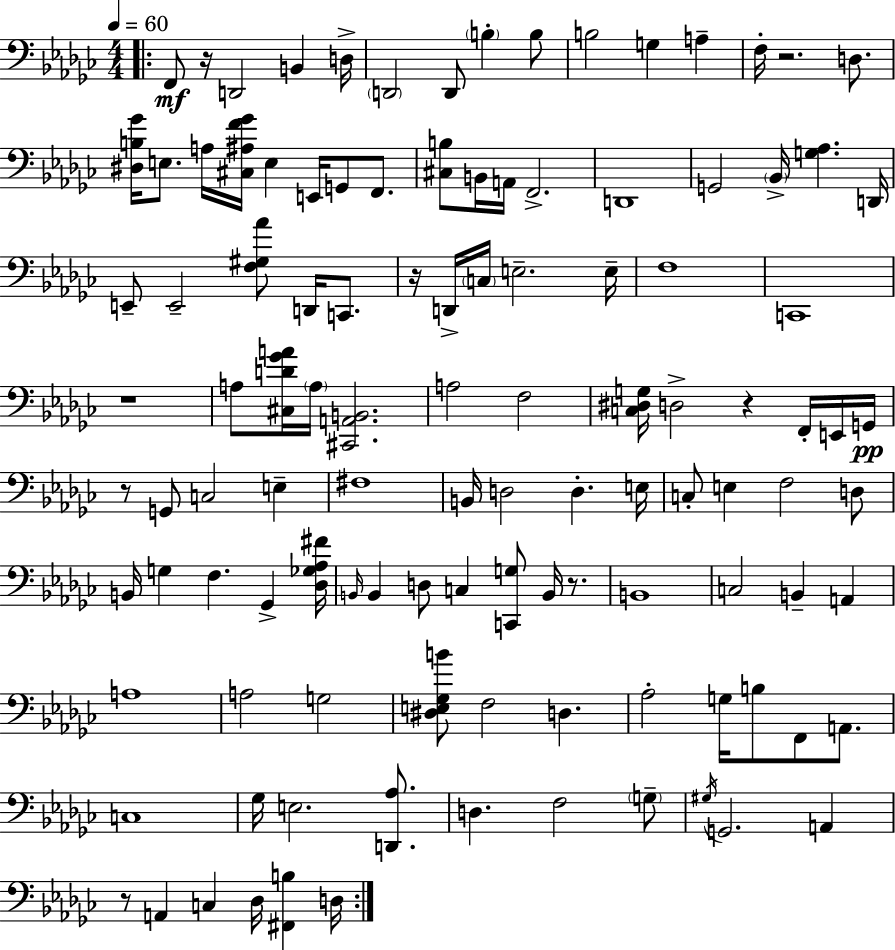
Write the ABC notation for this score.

X:1
T:
M:4/4
L:1/8
Q:1/4=60
K:Ebm clef=bass
|: !mf!F,, z/2 =D,,4 =B,,2 !accent!=D,/2 | =D,,4 =D,, .=B,2 =B, | =B,4 =G,2 !tenuto!=A,2 | .F,/2 z6 =D,3/2 |
[^D,=B,G]/2 =E,3/2 =A,/2 [^C,^A,FG]/2 =E,2 =E,,/2 =G,, F,,3/2 | [^C,=B,] =B,,/2 =A,,/2 !accent!F,,6 | =D,,8 | =G,,4 !accent!B,,/2 [=G,A,]3 =D,,/2 |
!tenuto!=E,, !tenuto!=E,,4 [F,^G,A] =D,,/2 =C,,3/2 | z/2 !accent!=D,,/2 =C,/2 !tenuto!=E,6 !tenuto!=E,/2 | F,8 | =C,,8 |
z8 | =A, [^C,=DG=A]/2 =A,/2 [^C,,=A,,=B,,]6 | =A,4 F,4 | [=C,^D,=G,]/2 !accent!=D,4 z2 .F,,/2 =E,,/2 !pp!=G,,/2 |
z =G,, =C,4 !tenuto!=E,2 | ^F,8 | =B,,/2 =D,4 .=D,3 =E,/2 | .=C, =E,2 F,4 =D, |
=B,,/2 =G,2 F,3 !accent!_G,,2 [D,_G,A,^F]/2 | {=B,,/2} =B,,2 =D, =C,2 [=C,,=G,] =B,,/2 z3/2 | =B,,8 | =C,4 !tenuto!=B,,2 =A,,2 |
=A,8 | =A,4 =G,4 | [^D,=E,G,=B] F,4 =D,3 | .A,4 =G,/2 =B, F,, =A,,3/2 |
=C,8 | G,/2 =E,6 [=D,,A,]3/2 | =D,3 F,4 !tenuto!=G, | {/^G,/2} =G,,6 =A,,2 |
z =A,,2 =C,2 D,/2 [^F,,=B,]2 =D,/2 :|